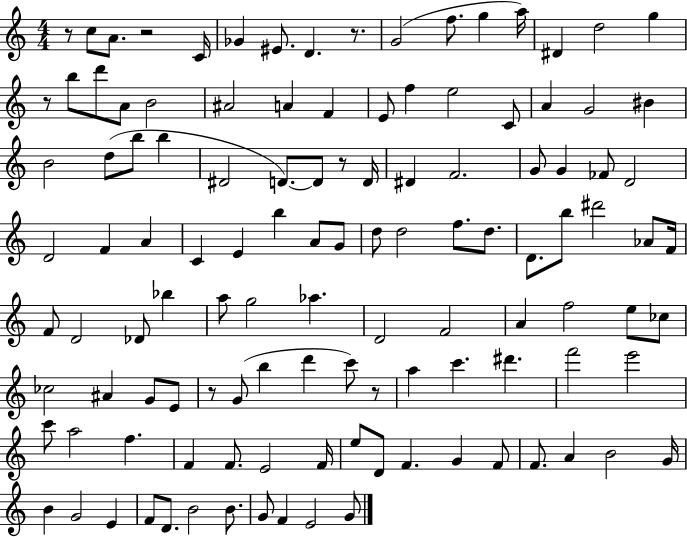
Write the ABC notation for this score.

X:1
T:
M:4/4
L:1/8
K:C
z c A3/2 z4 C/2 | _G2 ^E3/2 D3 z3/2 | (G4 f3/2 g2 a/2) | ^D2 =d4 g2 |
z b d' A B4 | ^A4 =A2 F2 | E f2 e4 C | A2 G4 ^B2 |
B4 (d b b2 | ^D4 =D3/2-) =D z =D/2 | ^D2 F6 | G G2 _F D4 |
D4 F2 A2 | C2 E2 b2 A G | d d4 f3/2 d3/2 | D3/2 b ^d'4 _A F/2 |
F D4 _D _b2 | a g4 _a3 | D4 F4 | A2 f4 e _c |
_c4 ^A2 G E | z (G b2 d'2 c') z | a2 c'3 ^d'3 | f'4 e'4 |
c' a4 f3 | F2 F3/2 E4 F/2 | e D F3 G2 F | F3/2 A2 B4 G/2 |
B2 G4 E2 | F D3/2 B4 B3/2 | G F2 E4 G |]